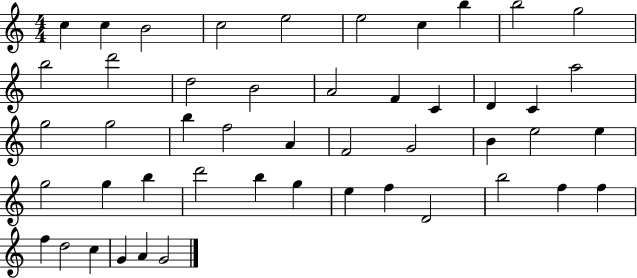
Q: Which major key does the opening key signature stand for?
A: C major